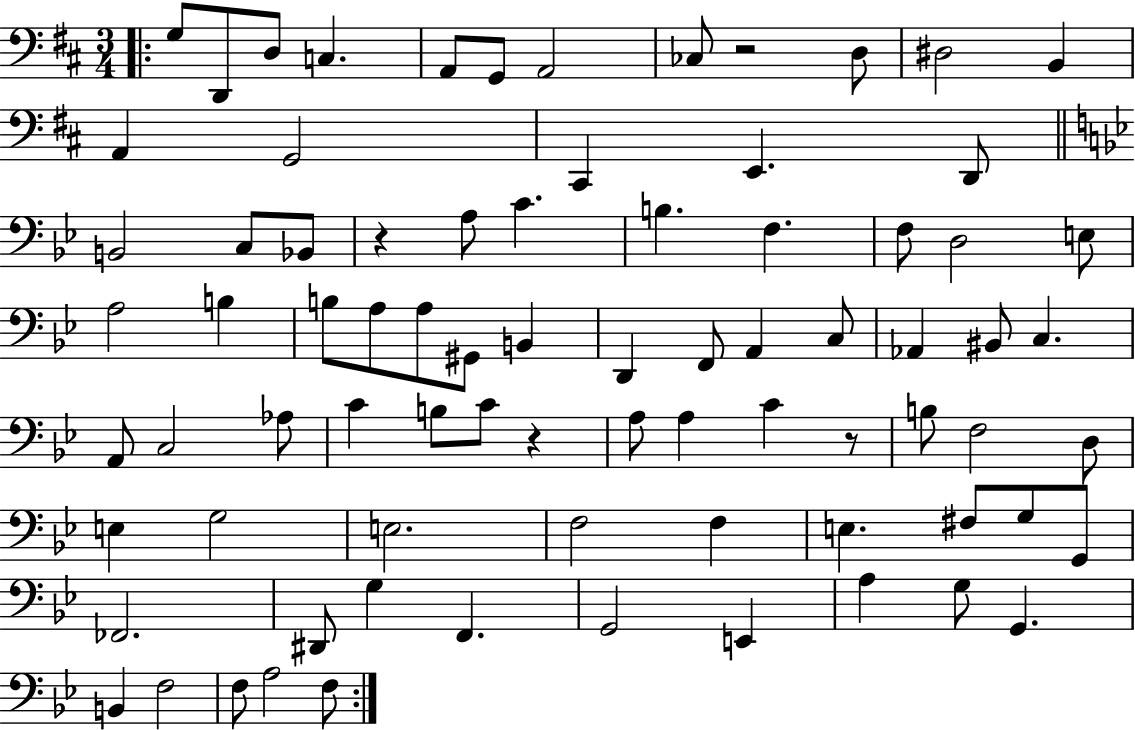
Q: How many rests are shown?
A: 4